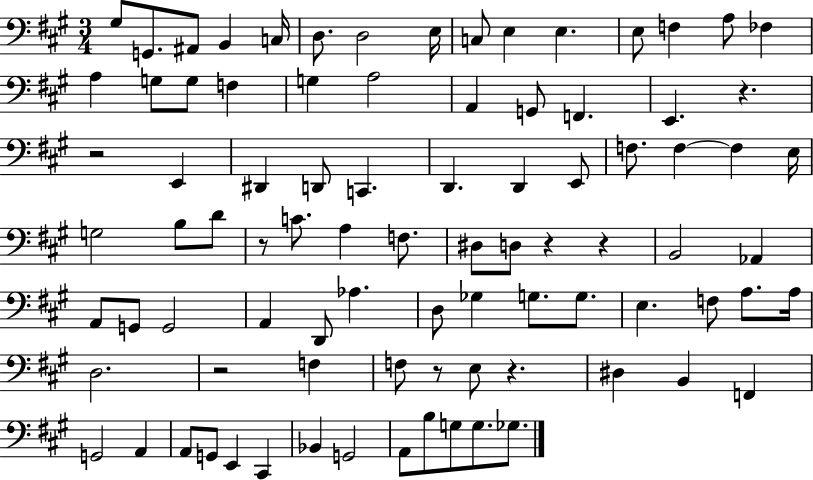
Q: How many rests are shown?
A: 8